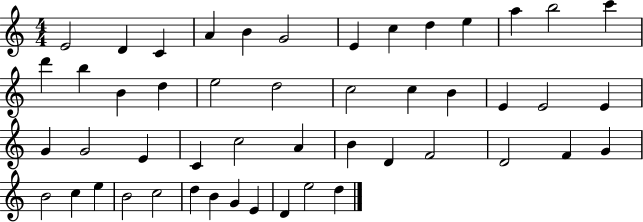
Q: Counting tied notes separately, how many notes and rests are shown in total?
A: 49